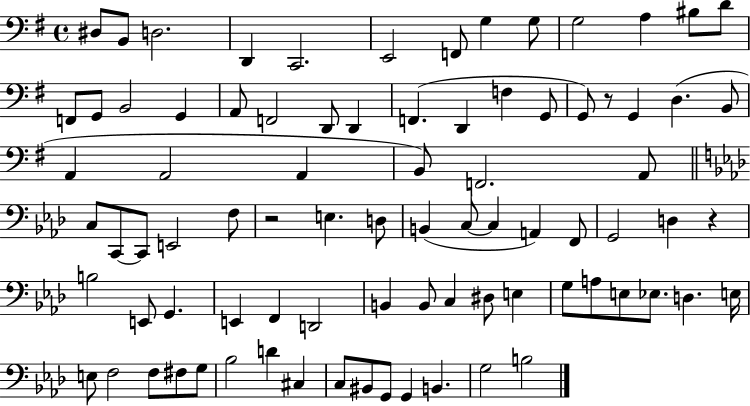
X:1
T:
M:C
L:1/8
K:G clef=bass
^D, B,, =D,6 | D,,2 C,,6 | E,,4 =F,, G,2 G, | G,4 A,2 ^B, D |
=F,, G,, B,,4 G,,2 | A,, =F,,4 D,, D,,2 | (=F,,3 D,,2 =F,2 G,, | G,,) z G,,2 (D,3 B,, |
A,,2 A,,4 A,,2 | B,,) =F,,6 A,, ||
K:Ab clef=bass
C, C,,- C,, =E,,4 F, | z4 =E,3 =D, | (=B,,2 C,- C,2 =A,,2) F,, | G,,4 =D,2 z2 |
=B,4 =E,, G,,3 | =E,,2 F,,2 =D,,4 | =B,,2 =B,, C,2 ^D, =E,2 | G, =A, =E, _E,3/2 =D,3 =E,/2 |
=E, F,4 F, ^F, G, | B,4 =D2 ^C,2 | C, ^B,, G,, G,,2 =B,,3 | G,4 =B,4 |]